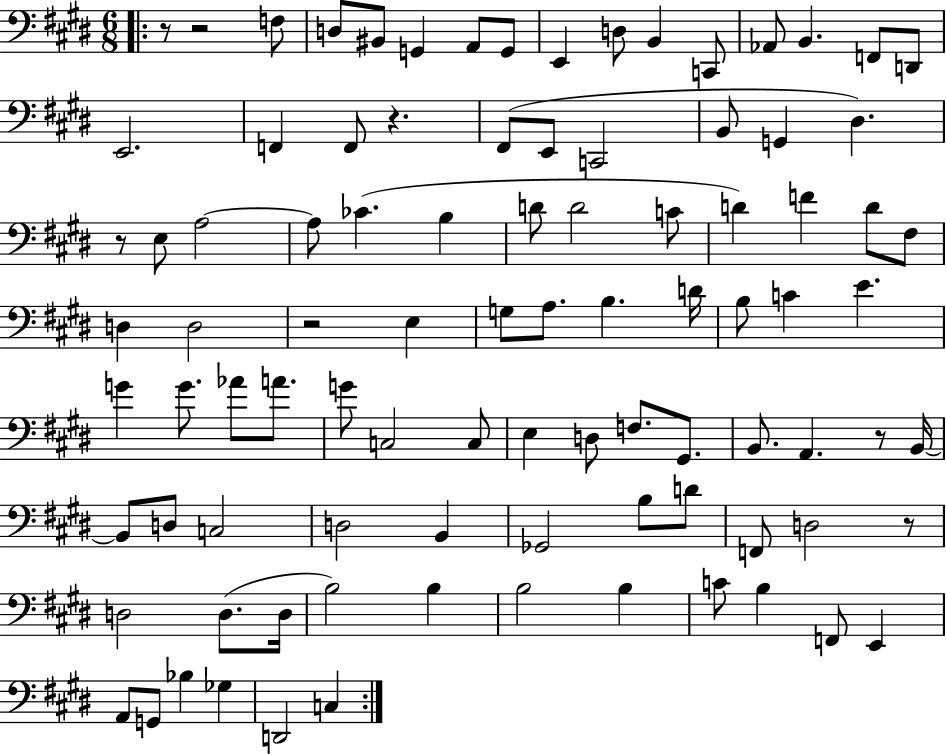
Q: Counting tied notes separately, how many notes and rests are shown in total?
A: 93